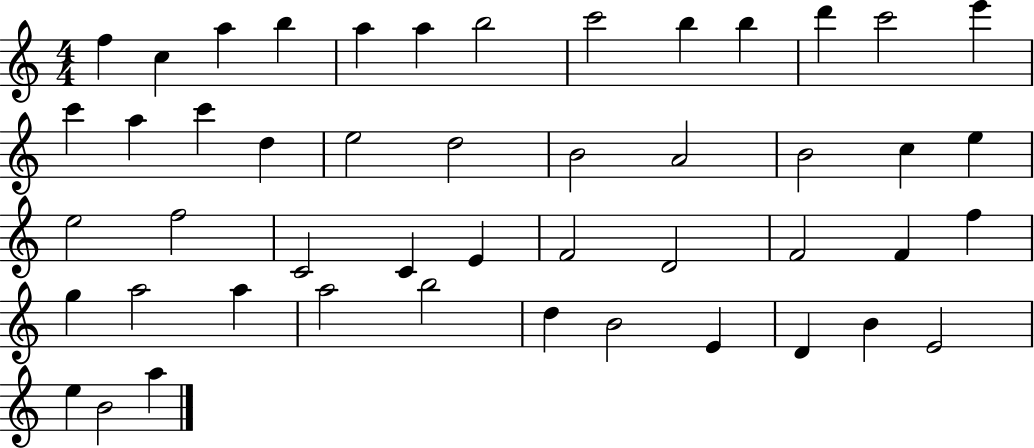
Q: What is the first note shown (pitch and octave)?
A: F5